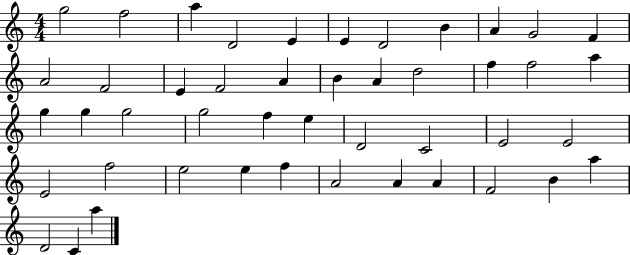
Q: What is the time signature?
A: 4/4